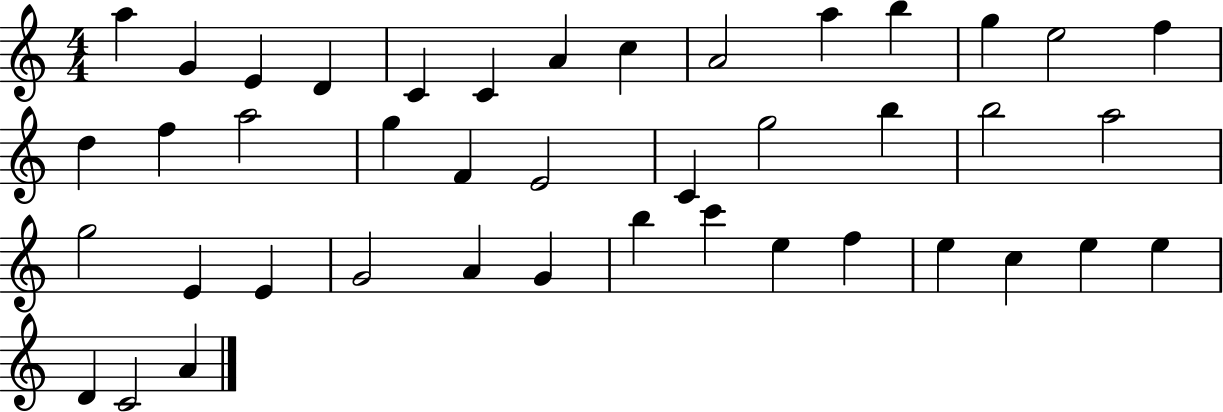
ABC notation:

X:1
T:
M:4/4
L:1/8
K:C
a2 G2 E2 D2 | C2 C2 A2 c2 | A4 a2 b2 | g2 e4 f2 |
d2 f2 a4 | g2 F2 E4 | C2 g4 b2 | b4 a4 |
g4 E2 E2 | G4 A2 G2 | b2 c'2 e2 f2 | e2 c2 e2 e2 |
D2 C4 A2 |]